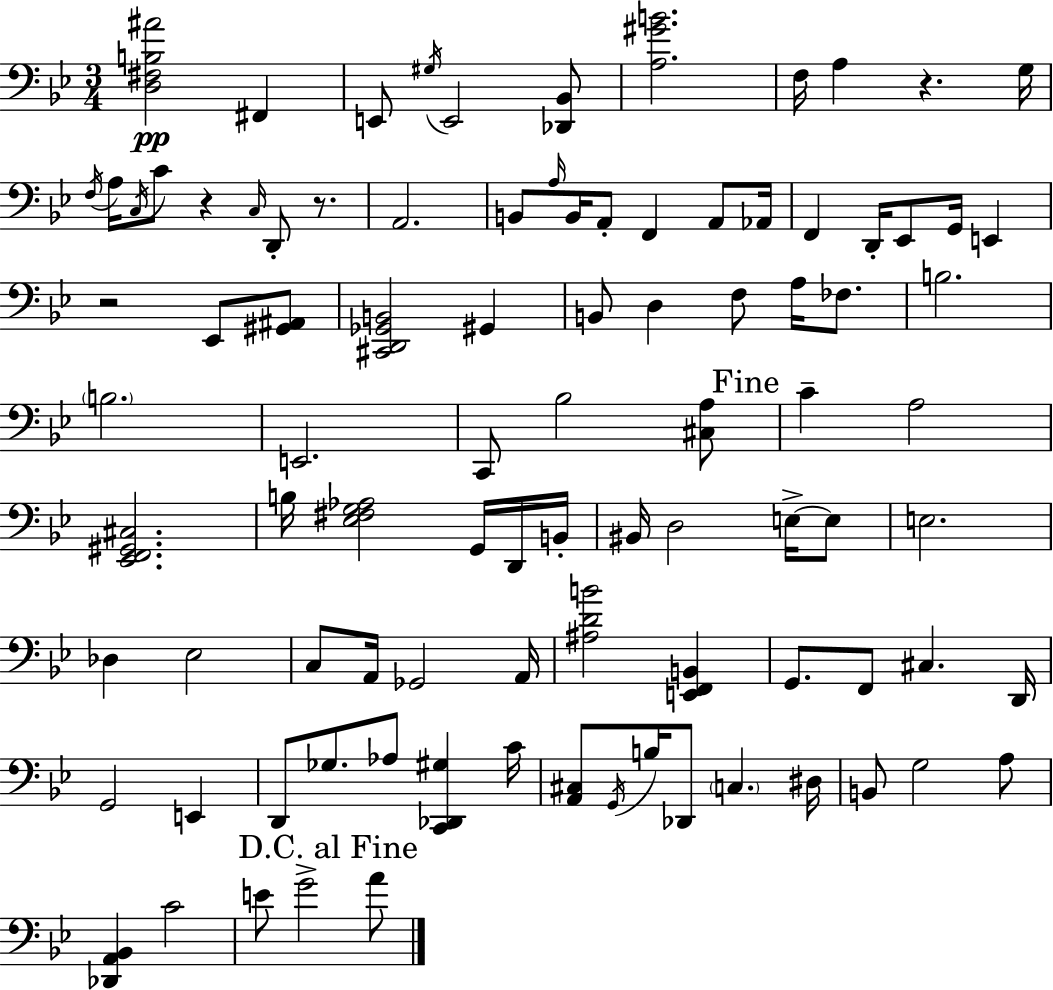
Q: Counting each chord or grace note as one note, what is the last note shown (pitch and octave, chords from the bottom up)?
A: A4